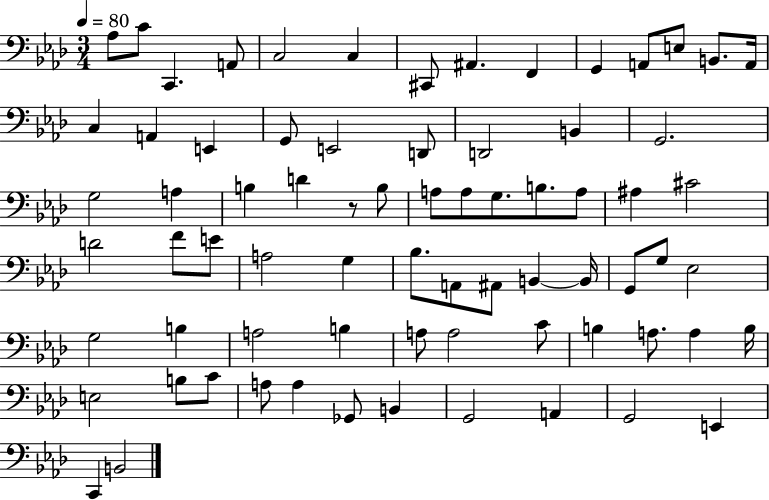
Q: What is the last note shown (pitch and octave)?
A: B2